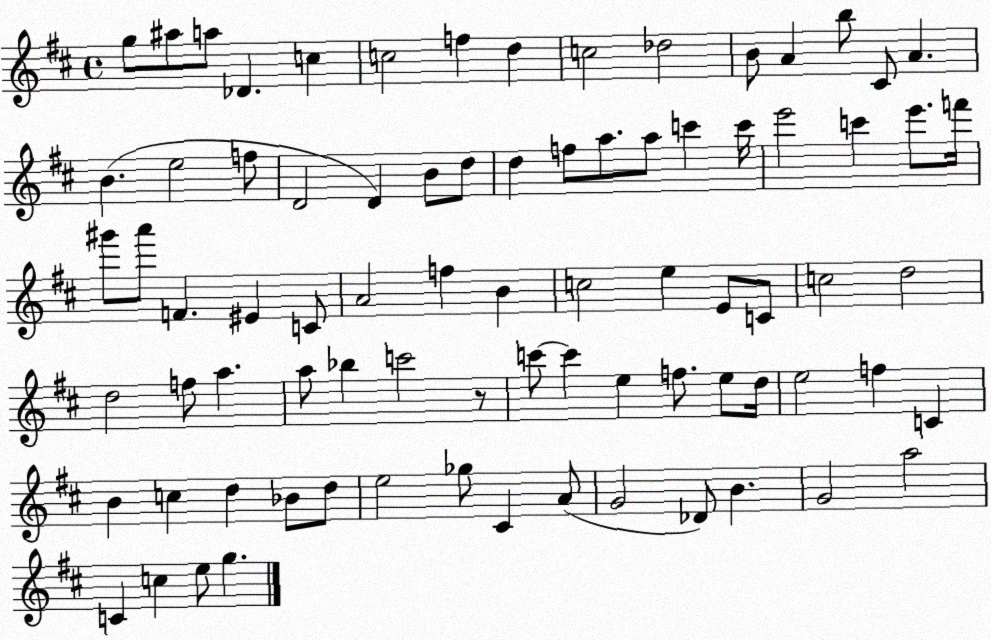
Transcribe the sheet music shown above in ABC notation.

X:1
T:
M:C
L:1/8
K:D
g ^a =a _D3 =c2 | =c4 =f2 d2 | =c4 _d4 | B A2 b C A3 |
(B3 e4 =f | D4 D2) B d | d2 =f a3/2 a =c'2 =c'/2 | e'4 =c'2 e'3/2 =f'/2 |
^g' a' =F3 ^E2 =C | A4 =f2 B2 | =c4 e2 E =C | =c4 d4 |
d4 =f a3 | a _b2 =c'4 z | =c'- =c'2 e2 =f3/2 e d/2 | e4 =f2 =C2 |
B2 =c2 d2 _B d | e4 _g C2 (A | G4 _D) B3 | G4 a4 |
=C2 =c2 e g3 |]